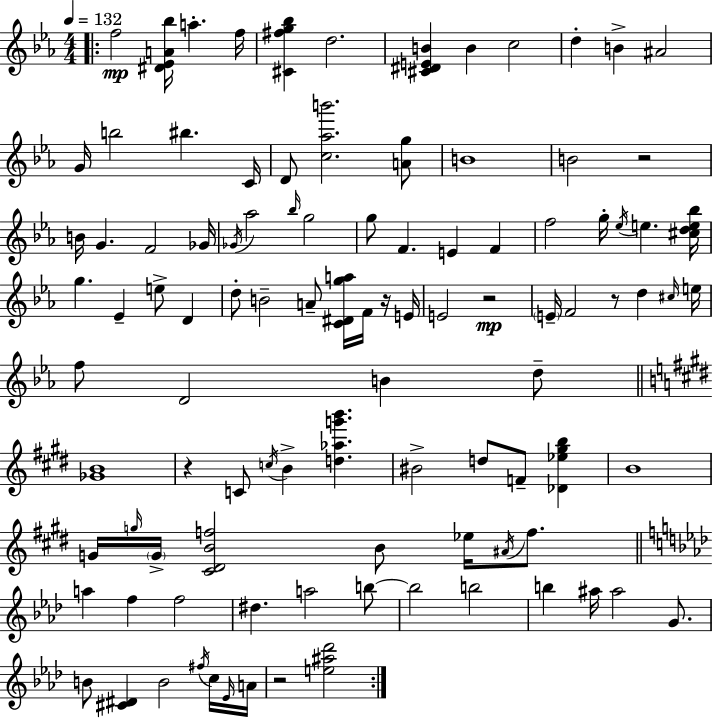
X:1
T:
M:4/4
L:1/8
Q:1/4=132
K:Cm
|: !mp!f4 [^DE=Ab]/2 .=a3 f/2 | [^C^fgb]2 d6 | [^C^D=E=B]2 =B2 =c4 | .d2 !accent!=B2 ^A4 |
G/2 =b4 ^b3 C/2 | D [ca=b']6 [=Ag] | =B8 | =B4 z4 |
=B/2 G3 F4 _G/2 | {/_G/2} a4 {b/2} =g4 | g F3 =E2 F2 | f4 .g/2 {/e/2} =e3 [^cd=eb]/2 |
g3 !tenuto!E2 !accent!=e D2 | .d !tenuto!=B4 !tenuto!=A [C^Dg=a]/2 F/2 z/2 =E/2 | =E4 !mp!z4 | !tenuto!=E/2 F4 z d2 {^c/2} =e/2 |
f D4 =B2 !tenuto!d ||
K:E
[_GB]8 | z2 =C {/=c/2} !accent!B2 [=d_a=g'b']3 | !accent!^B4 =d !tenuto!=F [_D_eg=b]2 | B8 |
=G/2 {=g/2} !accent!=G/2 [CDB=f]4 B _e/2 {/^A/2} =f3/2 ||
K:Fm
=a2 f2 f4 | ^d3 =a4 =b- | =b4 =b4 | =b2 ^a/2 ^a4 G3/2 |
=B [^C^D]2 =B4 {/^f/2} =c/2 {E/2} =A/2 | z4 [=e^ad']4 :|